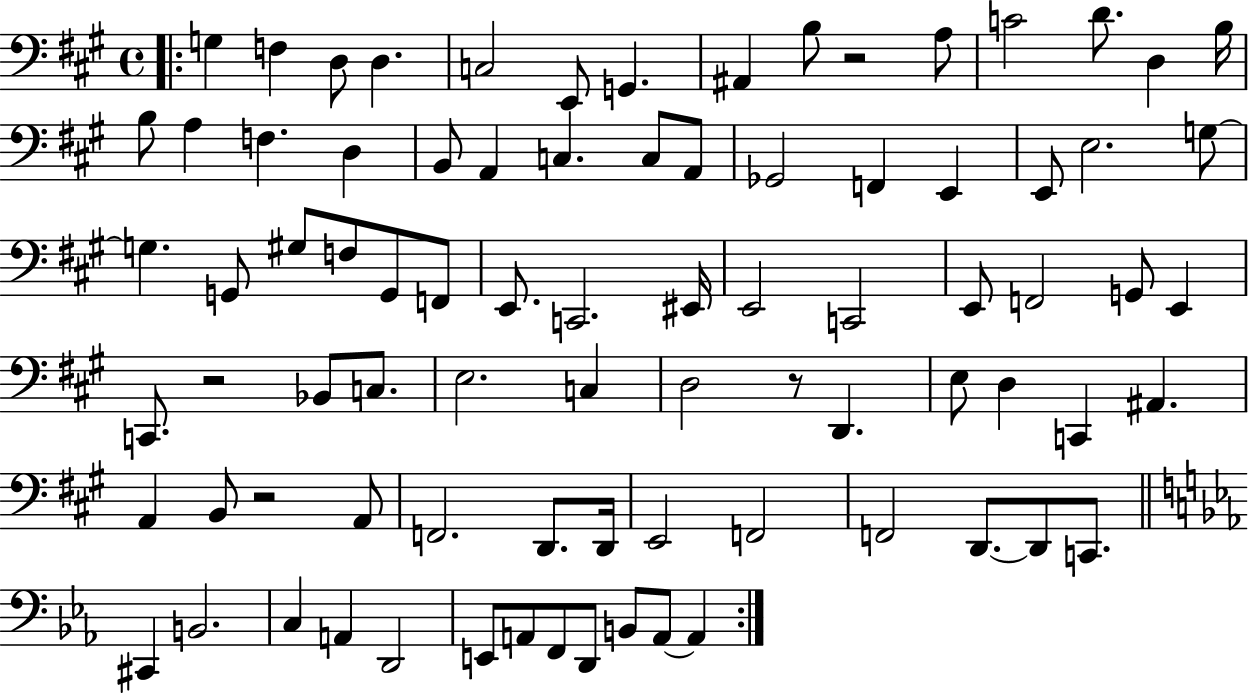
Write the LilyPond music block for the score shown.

{
  \clef bass
  \time 4/4
  \defaultTimeSignature
  \key a \major
  \repeat volta 2 { \bar ".|:" g4 f4 d8 d4. | c2 e,8 g,4. | ais,4 b8 r2 a8 | c'2 d'8. d4 b16 | \break b8 a4 f4. d4 | b,8 a,4 c4. c8 a,8 | ges,2 f,4 e,4 | e,8 e2. g8~ | \break g4. g,8 gis8 f8 g,8 f,8 | e,8. c,2. eis,16 | e,2 c,2 | e,8 f,2 g,8 e,4 | \break c,8. r2 bes,8 c8. | e2. c4 | d2 r8 d,4. | e8 d4 c,4 ais,4. | \break a,4 b,8 r2 a,8 | f,2. d,8. d,16 | e,2 f,2 | f,2 d,8.~ d,8 c,8. | \break \bar "||" \break \key ees \major cis,4 b,2. | c4 a,4 d,2 | e,8 a,8 f,8 d,8 b,8 a,8~ a,4 | }
}